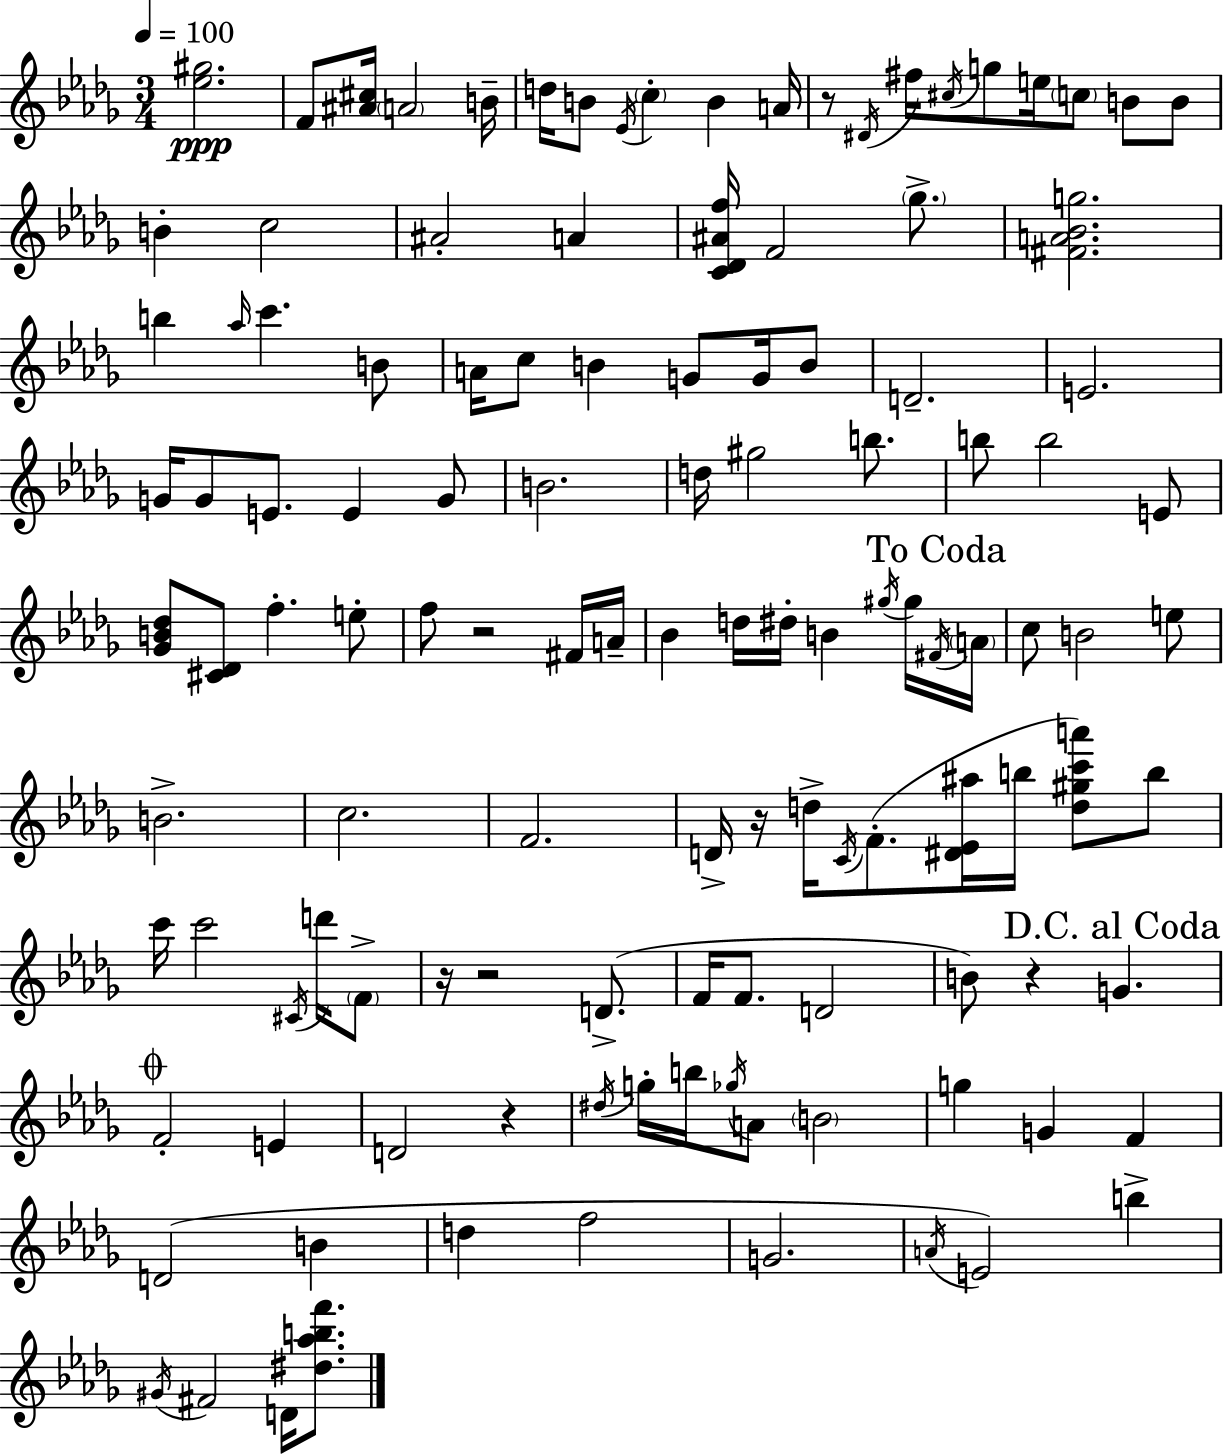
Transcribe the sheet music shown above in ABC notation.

X:1
T:
M:3/4
L:1/8
Q:1/4=100
K:Bbm
!ppp![e^g]6 | F [^A^c]/2 =A4 !tenuto!=B/2 | =d/2 =B {/E/2} .c2 =B2 =A/2 | z {/^D/2} ^f/2 {/^c/2} =g =e/2 =c =B =B |
.=B2 c4 | .^A4 =A2 | [CD^Af]/2 F4 !accent!g3/2 | [^F=AB=g]6 |
=b2 {a/2} c'3 =B | =A/2 c =B2 =G =G/2 =B | !tenuto!=D6 | =E6 |
=G/2 =G =E3/2 =E2 =G | =B6 | =d/2 ^g4 =b3/2 | =b =b4 =E |
[G=Bd] [^CD] .f3 .=e | f z4 ^F/2 !tenuto!=A/2 | B2 =d/2 .^d/2 =B2 {/^g/2} ^g/2 {/^F/2} =A/2 "^To Coda"| c =B4 =e |
!accent!=B6 | c6 | F6 | !accent!=D/2 z/2 !accent!=d/2 {/C/2} (.F3/2 [^DE^a]/2 =b/2 [=d^gc'=a']) =b |
c'/2 c'4 {/^C/2} =d'/2 !accent!F | z/2 z4 (!accent!=D3/2 | F/2 F3/2 =D4 | =B) z2 =G3 "^D.C. al Coda"|
!coda!.F4 =E2 | =D4 z2 | {/^d/2} .=g/2 =b/2 {/_g/2} =A =B4 | =g2 =G2 F2 |
(=D4 =B2 | =d2 f4 | =G6 | {/=A/2} =E4) !accent!=b2 |
{/^G/2} ^F4 =D/2 [^da=b=f']3/2 |]